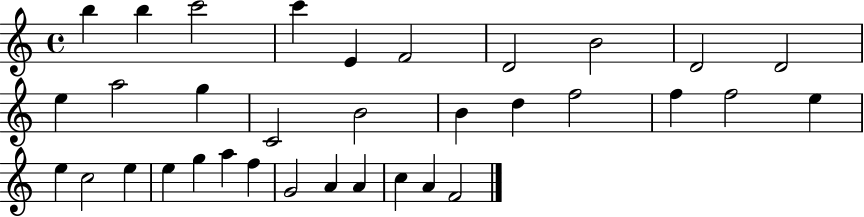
B5/q B5/q C6/h C6/q E4/q F4/h D4/h B4/h D4/h D4/h E5/q A5/h G5/q C4/h B4/h B4/q D5/q F5/h F5/q F5/h E5/q E5/q C5/h E5/q E5/q G5/q A5/q F5/q G4/h A4/q A4/q C5/q A4/q F4/h